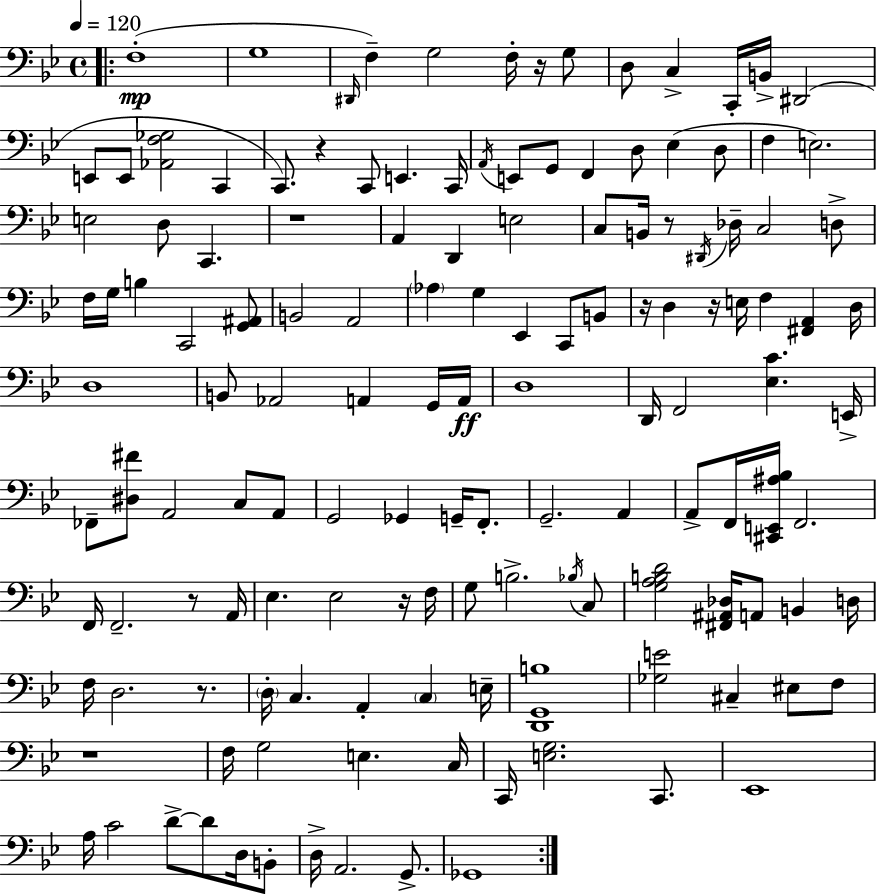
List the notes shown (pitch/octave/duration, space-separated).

F3/w G3/w {D#2/s} F3/q G3/h F3/s R/s G3/e D3/e C3/q C2/s B2/s D#2/h E2/e E2/e [Ab2,F3,Gb3]/h C2/q C2/e. R/q C2/e E2/q. C2/s {A2/s} E2/e G2/e F2/q D3/e Eb3/q D3/e F3/q E3/h. E3/h D3/e C2/q. R/w A2/q D2/q E3/h C3/e B2/s R/e {D#2/s} Db3/s C3/h D3/e F3/s G3/s B3/q C2/h [G2,A#2]/e B2/h A2/h Ab3/q G3/q Eb2/q C2/e B2/e R/s D3/q R/s E3/s F3/q [F#2,A2]/q D3/s D3/w B2/e Ab2/h A2/q G2/s A2/s D3/w D2/s F2/h [Eb3,C4]/q. E2/s Fb2/e [D#3,F#4]/e A2/h C3/e A2/e G2/h Gb2/q G2/s F2/e. G2/h. A2/q A2/e F2/s [C#2,E2,A#3,Bb3]/s F2/h. F2/s F2/h. R/e A2/s Eb3/q. Eb3/h R/s F3/s G3/e B3/h. {Bb3/s} C3/e [G3,A3,B3,D4]/h [F#2,A#2,Db3]/s A2/e B2/q D3/s F3/s D3/h. R/e. D3/s C3/q. A2/q C3/q E3/s [D2,G2,B3]/w [Gb3,E4]/h C#3/q E#3/e F3/e R/w F3/s G3/h E3/q. C3/s C2/s [E3,G3]/h. C2/e. Eb2/w A3/s C4/h D4/e D4/e D3/s B2/e D3/s A2/h. G2/e. Gb2/w